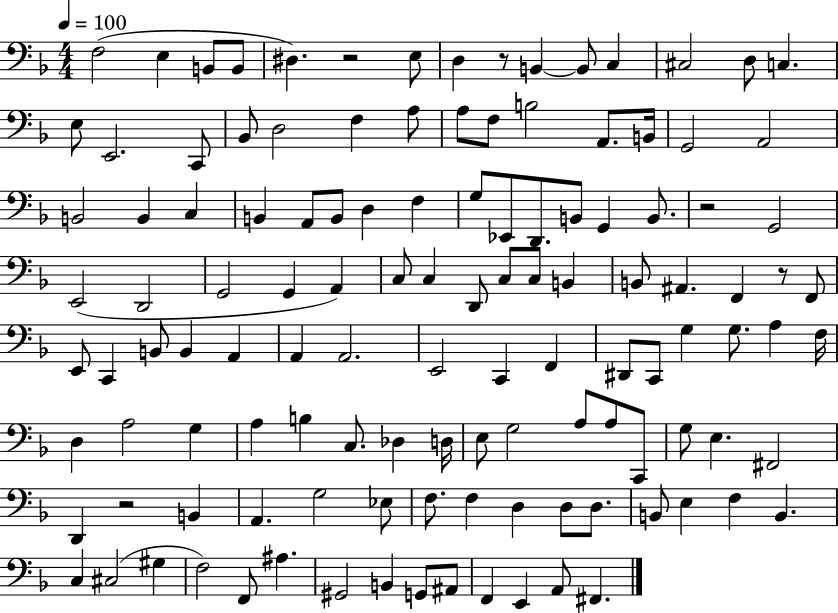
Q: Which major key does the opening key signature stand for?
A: F major